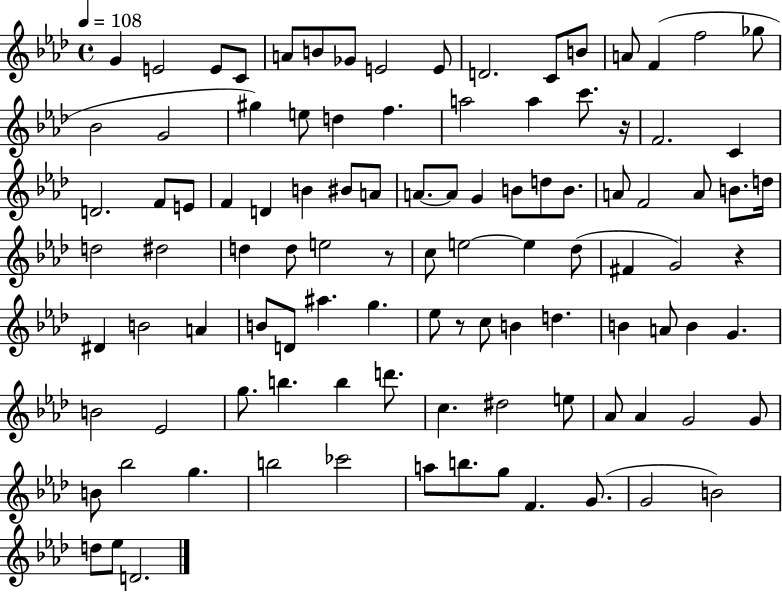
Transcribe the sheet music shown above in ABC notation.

X:1
T:
M:C
L:1/8
Q:1/4=108
K:Ab
G2 =E4 =E C | =A =B _G =E4 =E | =D6 C =B | =A (F2 f4 _g |
B4 G4 | ^g2) =e =d2 f3 | =a4 =a2 c'3/2 z/2 | F6 C2 |
=D6 F =E | F2 =D2 =B2 ^B =A | =A3/2- =A G2 =B =d =B3/2 | =A F4 =A =B3/2 =d/2 |
=d4 ^d4 | =d2 =d =e4 z | c =e4- =e2 (d | ^F2 G4) z2 |
^D2 =B4 =A2 | =B =D ^a3 g3 | e z c =B2 =d3 | =B2 =A =B2 G3 |
=B4 E4 | g3/2 =b3 =b2 =d'3/2 | c3 ^d4 =e | A A2 G4 G |
=B _b4 g3 | =b4 _c'4 | =a =b3/2 g F3 (G3/2 | G4 =B4) |
=d e =D6 |]